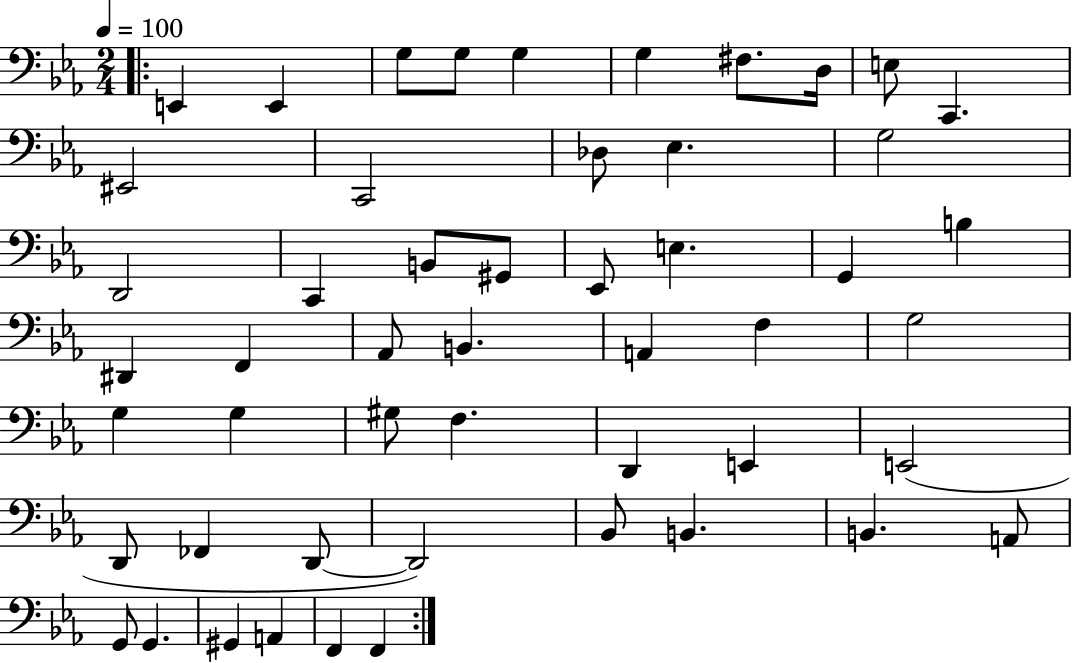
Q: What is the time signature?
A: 2/4